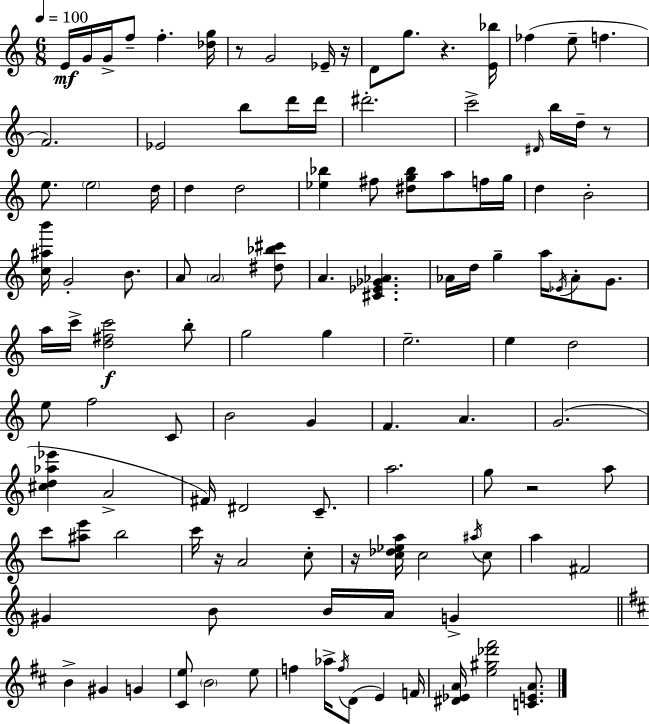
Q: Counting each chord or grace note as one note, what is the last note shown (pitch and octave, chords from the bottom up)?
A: [C4,E4,A4]